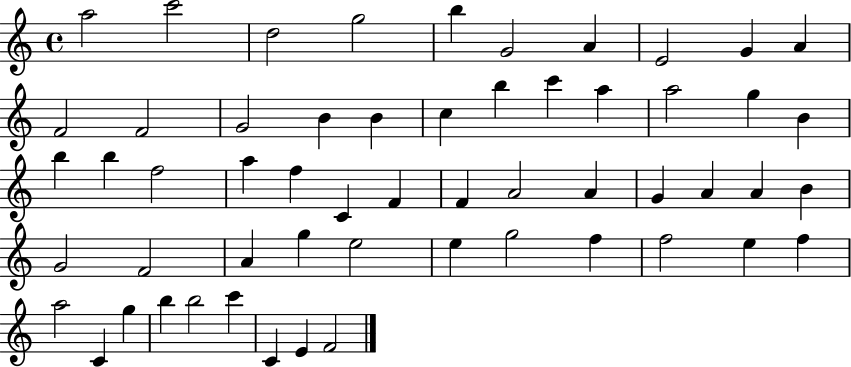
{
  \clef treble
  \time 4/4
  \defaultTimeSignature
  \key c \major
  a''2 c'''2 | d''2 g''2 | b''4 g'2 a'4 | e'2 g'4 a'4 | \break f'2 f'2 | g'2 b'4 b'4 | c''4 b''4 c'''4 a''4 | a''2 g''4 b'4 | \break b''4 b''4 f''2 | a''4 f''4 c'4 f'4 | f'4 a'2 a'4 | g'4 a'4 a'4 b'4 | \break g'2 f'2 | a'4 g''4 e''2 | e''4 g''2 f''4 | f''2 e''4 f''4 | \break a''2 c'4 g''4 | b''4 b''2 c'''4 | c'4 e'4 f'2 | \bar "|."
}